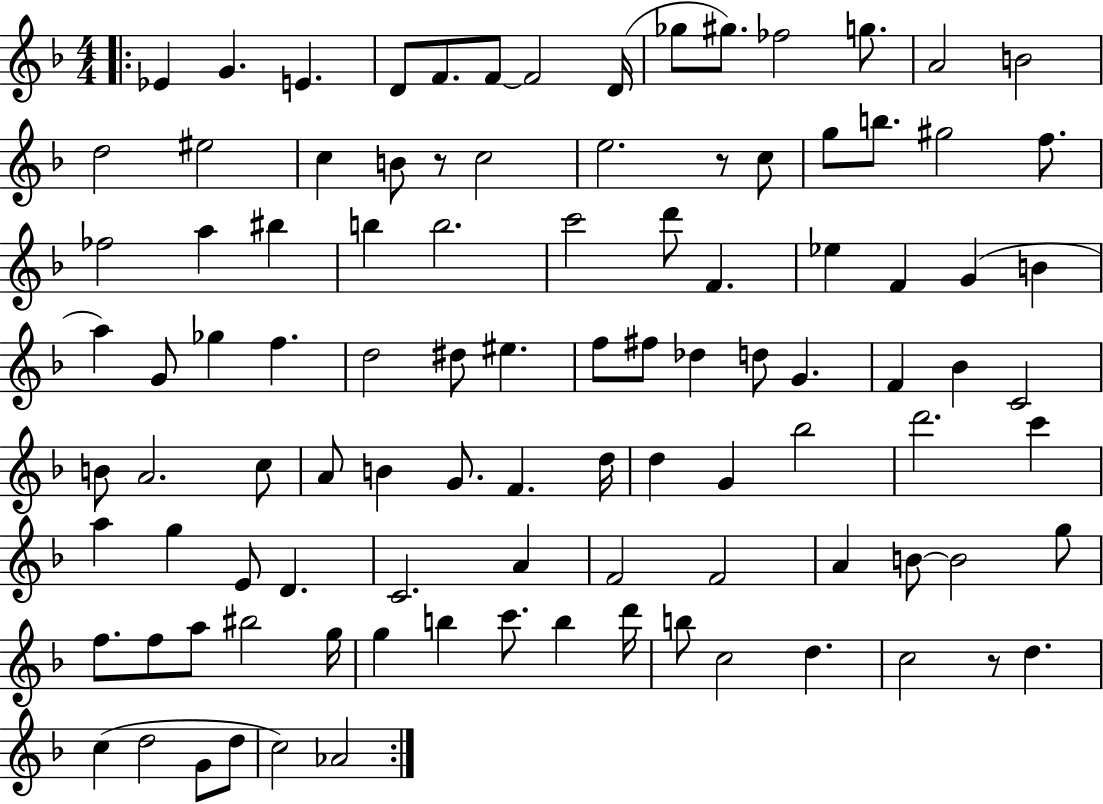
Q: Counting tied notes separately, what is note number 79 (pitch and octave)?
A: F5